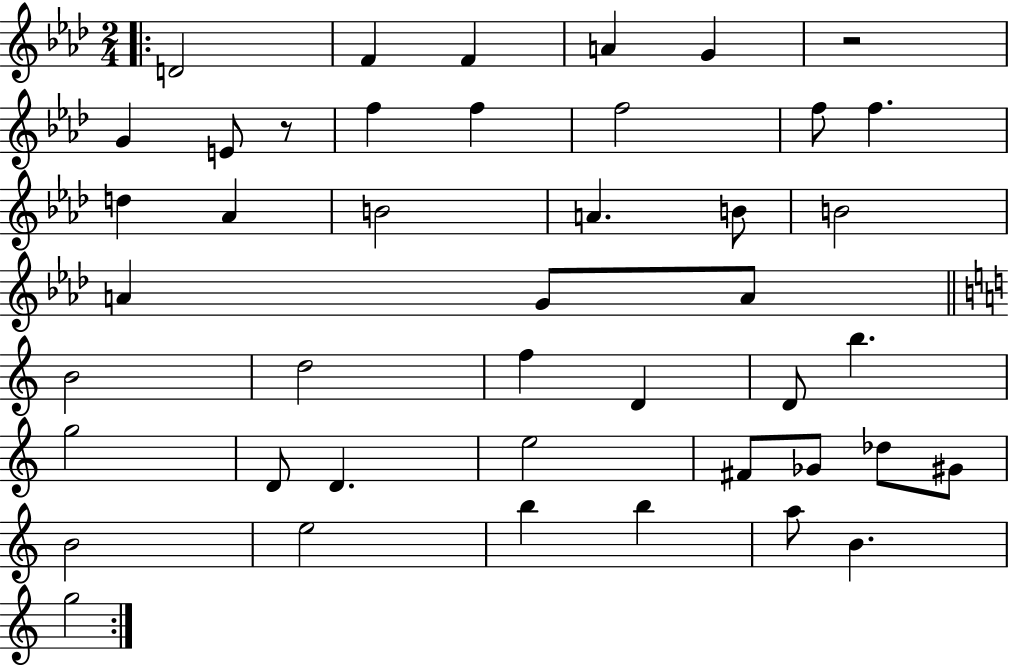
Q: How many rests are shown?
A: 2